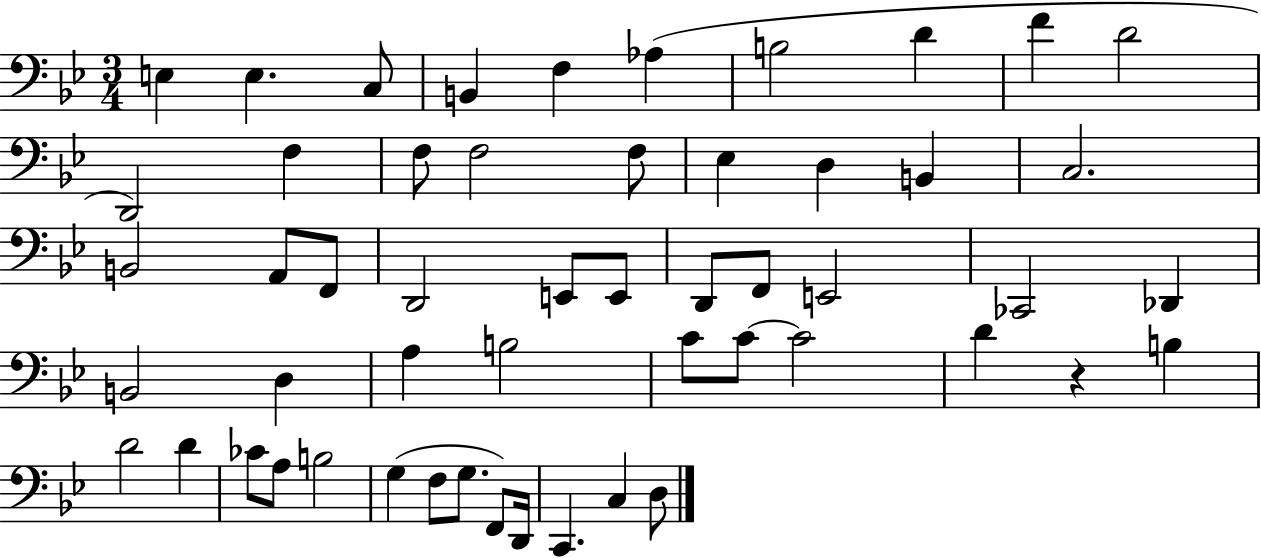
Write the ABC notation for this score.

X:1
T:
M:3/4
L:1/8
K:Bb clef=bass
=E,2 =E,3 C, | =B,,2 F,2 (_A,2 | =B,4 D2 | F2 D4 |
D,,4) F,2 | F, F,4 F, | E,2 D,2 =B,,2 | C,6 |
=B,,4 A,, F,, | D,,4 =E,, =E,, | D,, F,, =E,,4 | _C,,4 _D,,2 |
=B,,4 D,2 | A,2 =B,4 | C C- C4 | D2 z2 =B,2 |
D4 D2 | _C A, =B,4 | (G,2 F, G,3/2 F,,) D,,/2 | C,,3 C,2 D, |]